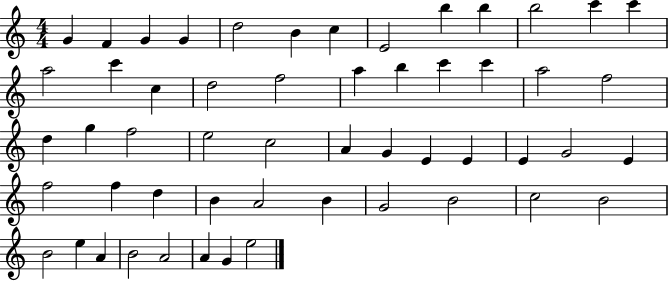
X:1
T:
M:4/4
L:1/8
K:C
G2 F2 G2 G2 | d4 B2 c2 | E4 b2 b2 | b4 c'2 c'2 |
a4 c'2 c2 | d4 f4 | a2 b2 c'2 c'2 | a4 f4 |
d2 g2 f4 | e4 c4 | A2 G2 E2 E2 | E2 G4 E2 |
f4 f2 d2 | B2 A4 B2 | G4 B4 | c4 B4 |
B4 e2 A2 | B4 A4 | A2 G2 e4 |]